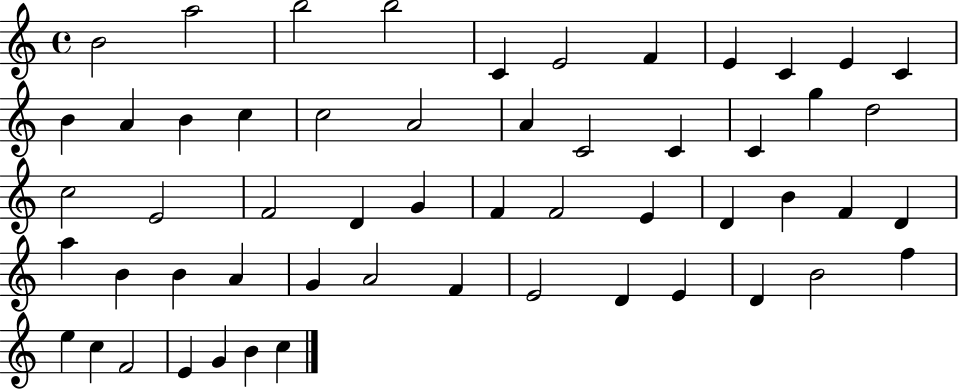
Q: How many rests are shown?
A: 0